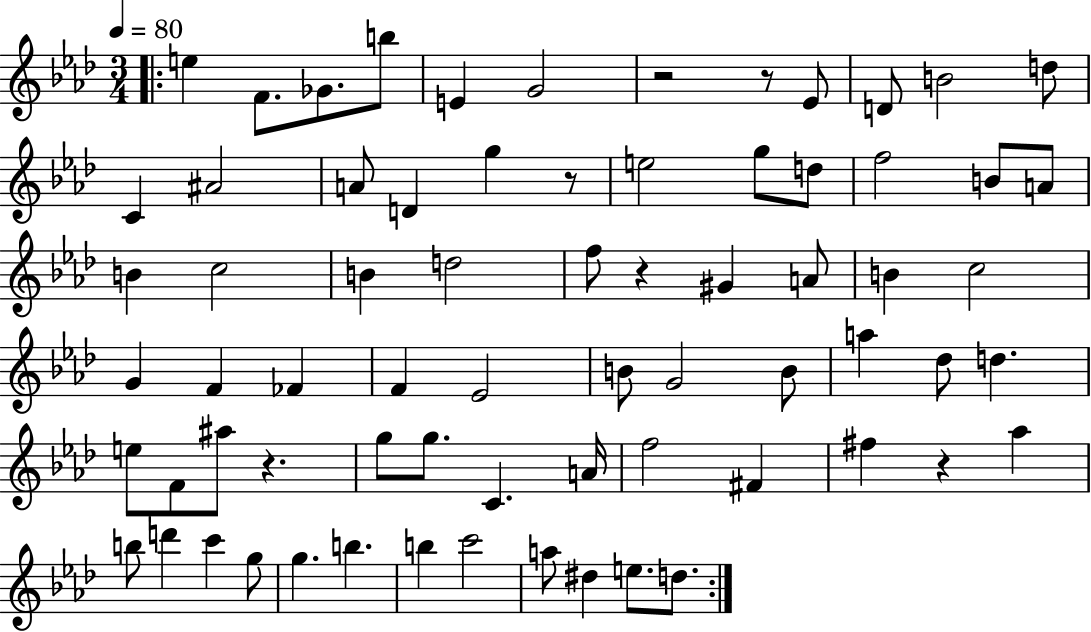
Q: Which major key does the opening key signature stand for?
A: Ab major